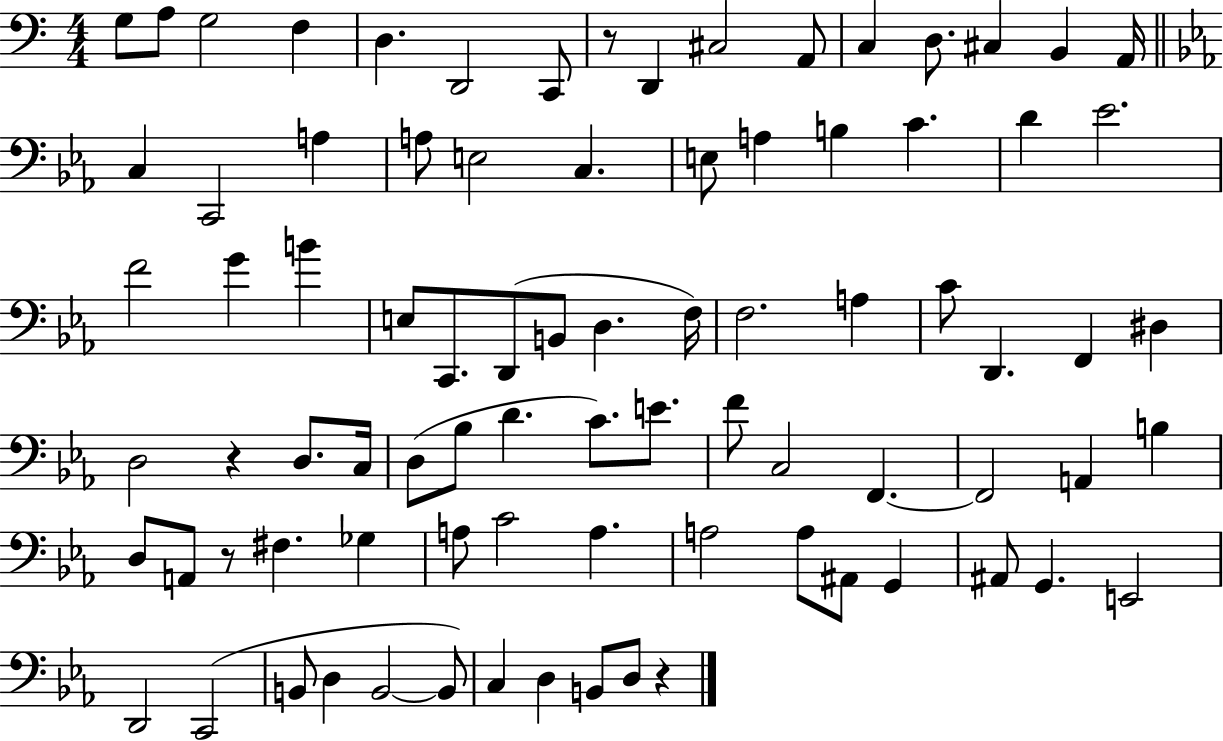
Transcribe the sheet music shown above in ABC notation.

X:1
T:
M:4/4
L:1/8
K:C clef=bass
G, A, G,4 F,2 | D,3 D,,4 C,, | z D,,2 ^C,4 A,, | C,2 D,3/2 ^C,2 B,,2 A,,/2 ||
K:Cm clef=bass
C,2 C,,4 =A,2 | =A, =E,4 C,3 | =E, =A,2 =B,2 C3 | D2 E6 |
F4 G2 =B2 | =E, C,,3/2 (D,, =B,, D,3 F,/2) | F,6 =A,2 | C D,,3 F,,2 ^D,2 |
D,4 z2 D,3/2 C,/2 | (D, B, D3 C3/2) =E3/2 | F C,4 F,,3- | F,,4 =A,,2 =B,2 |
D, =A,, z ^F,3 _G,2 | =A, C4 =A,3 | =A,4 =A, ^A,, G,,2 | ^A,, G,,3 =E,,4 |
D,,4 (C,,4 | =B,, D,2 =B,,4- =B,,) | C,2 D,2 =B,, D, z2 |]